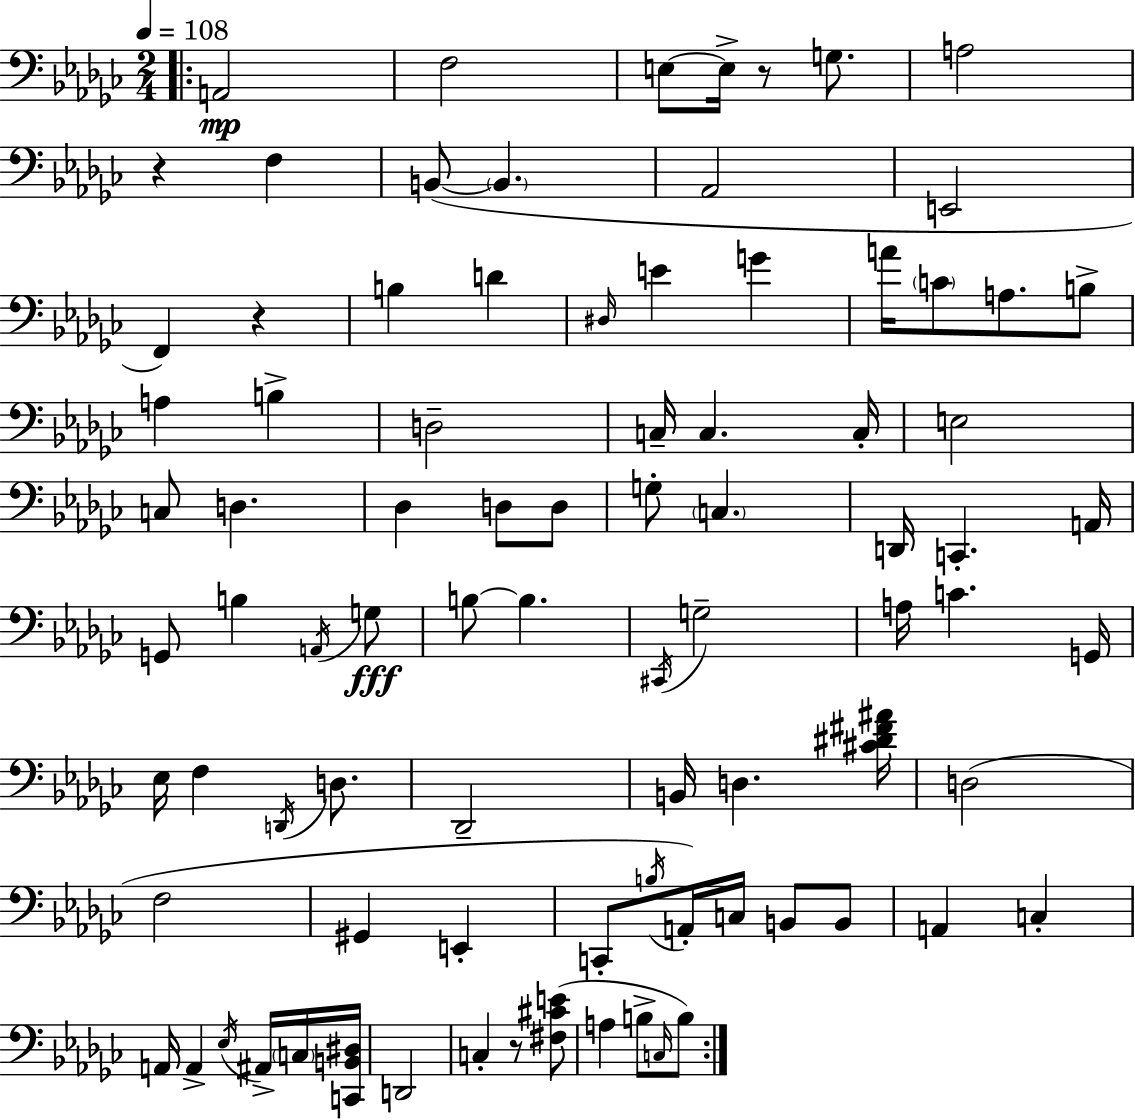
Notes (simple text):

A2/h F3/h E3/e E3/s R/e G3/e. A3/h R/q F3/q B2/e B2/q. Ab2/h E2/h F2/q R/q B3/q D4/q {D#3/s} E4/q G4/q A4/s C4/e A3/e. B3/e A3/q B3/q D3/h C3/s C3/q. C3/s E3/h C3/e D3/q. Db3/q D3/e D3/e G3/e C3/q. D2/s C2/q. A2/s G2/e B3/q {A2/s} G3/e B3/e B3/q. {C#2/s} G3/h A3/s C4/q. G2/s Eb3/s F3/q {D2/s} D3/e. Db2/h B2/s D3/q. [C#4,D#4,F#4,A#4]/s D3/h F3/h G#2/q E2/q C2/e {B3/s} A2/s C3/s B2/e B2/e A2/q C3/q A2/s A2/q {Eb3/s} A#2/s C3/s [C2,B2,D#3]/s D2/h C3/q R/e [F#3,C#4,E4]/e A3/q B3/e {C3/s} B3/e